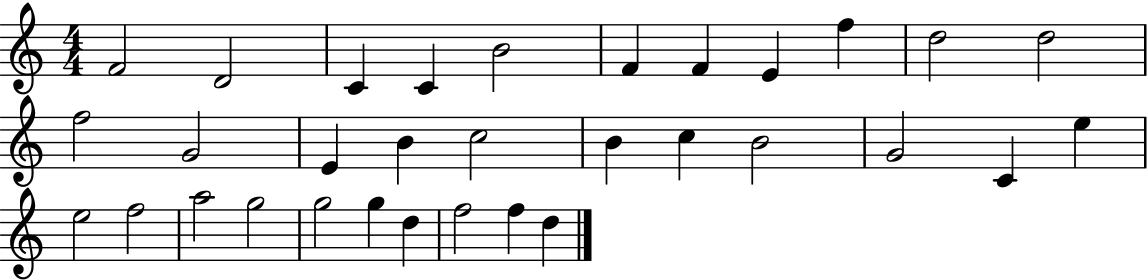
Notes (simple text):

F4/h D4/h C4/q C4/q B4/h F4/q F4/q E4/q F5/q D5/h D5/h F5/h G4/h E4/q B4/q C5/h B4/q C5/q B4/h G4/h C4/q E5/q E5/h F5/h A5/h G5/h G5/h G5/q D5/q F5/h F5/q D5/q